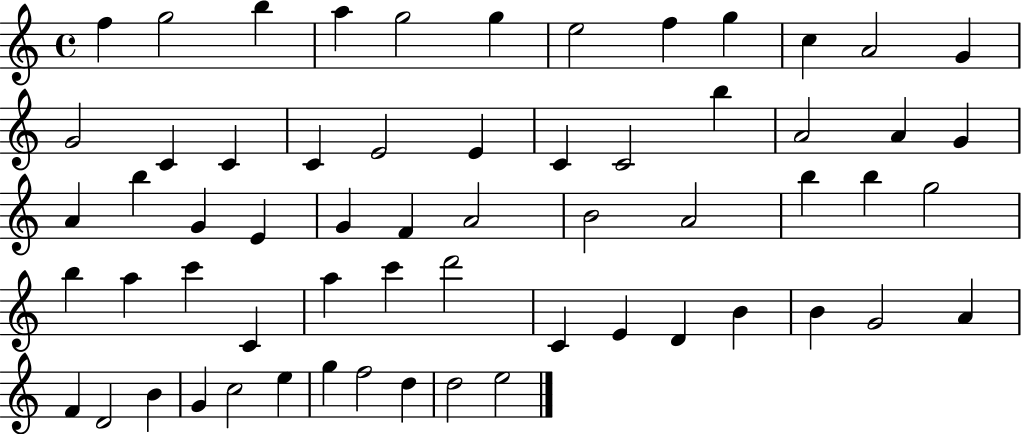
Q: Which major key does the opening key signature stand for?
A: C major